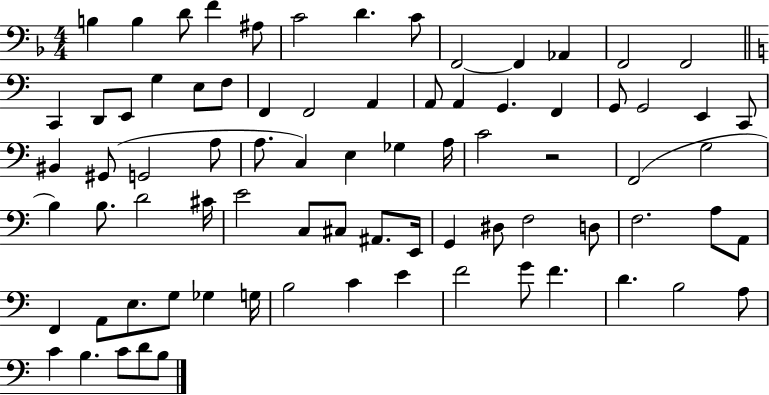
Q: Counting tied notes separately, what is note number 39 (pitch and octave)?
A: A3